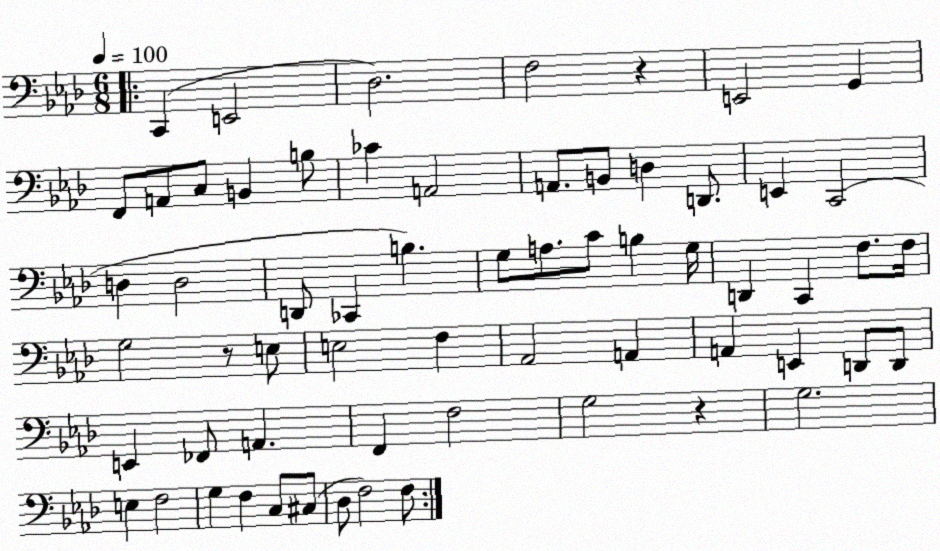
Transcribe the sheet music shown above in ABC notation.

X:1
T:
M:6/8
L:1/8
Q:1/4=100
K:Ab clef=bass
|: (C,,2 =E,,4 | D,6) | F,4 z2 | =E,,4 G,,2 |
F,, =A,, C, =B,,2 =B, | _C2 =A,,4 | =A,,3/2 =B,, =D,2 =D,,3/2 | =E,,2 (C,,4 |
=D,2 =D,4 | =D,, _C,,2 =B,3) | G, =A,3/2 C =B,2 G,/2 | =D,,2 C,,2 F,3/2 F,/2 |
G,4 z =E, | =E,4 F,2 | A,,4 =A,,2 | =A,,2 =E,,2 =D,, =D,, |
=E,,2 _F,, =A,,3 | F,,2 F,4 | G,4 z2 | G,6 |
=E,2 F,4 | G,2 F,2 C, (^C, | D, F,4) F, :|